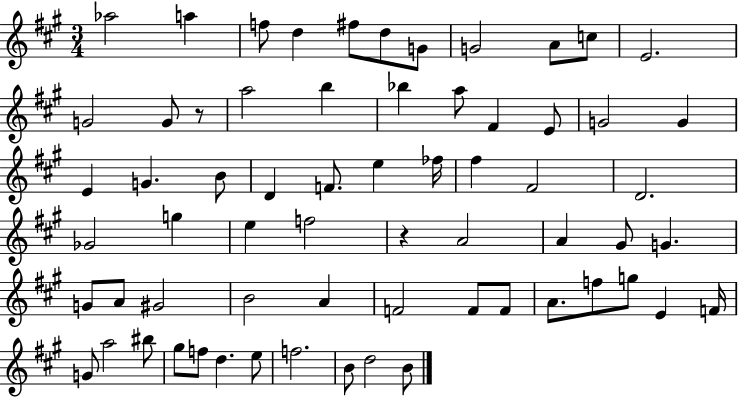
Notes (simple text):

Ab5/h A5/q F5/e D5/q F#5/e D5/e G4/e G4/h A4/e C5/e E4/h. G4/h G4/e R/e A5/h B5/q Bb5/q A5/e F#4/q E4/e G4/h G4/q E4/q G4/q. B4/e D4/q F4/e. E5/q Fb5/s F#5/q F#4/h D4/h. Gb4/h G5/q E5/q F5/h R/q A4/h A4/q G#4/e G4/q. G4/e A4/e G#4/h B4/h A4/q F4/h F4/e F4/e A4/e. F5/e G5/e E4/q F4/s G4/e A5/h B#5/e G#5/e F5/e D5/q. E5/e F5/h. B4/e D5/h B4/e